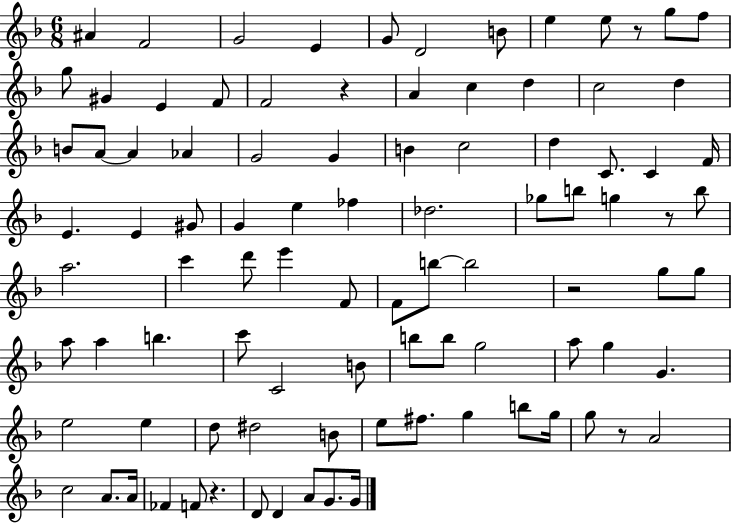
X:1
T:
M:6/8
L:1/8
K:F
^A2 F4 | G4 E2 | G D4 =B | e2 e z g f |
g ^G2 E2 F | F4 z2 | A2 c2 d2 | c4 d2 |
=B A- A2 _A2 | G4 G2 | =B2 c4 | d2 C3/2 C2 F/2 |
E3 E2 ^G | G2 e2 _f2 | _d6 | _g =b =g2 z =b |
a6 | c'2 d' e'2 F | F =b- =b4 | z4 g g |
a a2 =b3 | c' C4 =B | =b =b g4 | a g2 G3 |
e4 e2 | d ^d4 =B | e ^f3/2 g2 =b g/2 | g z A4 |
c4 A3/2 A/2 | _F2 =F z3 | D D2 A G3/2 G/2 |]